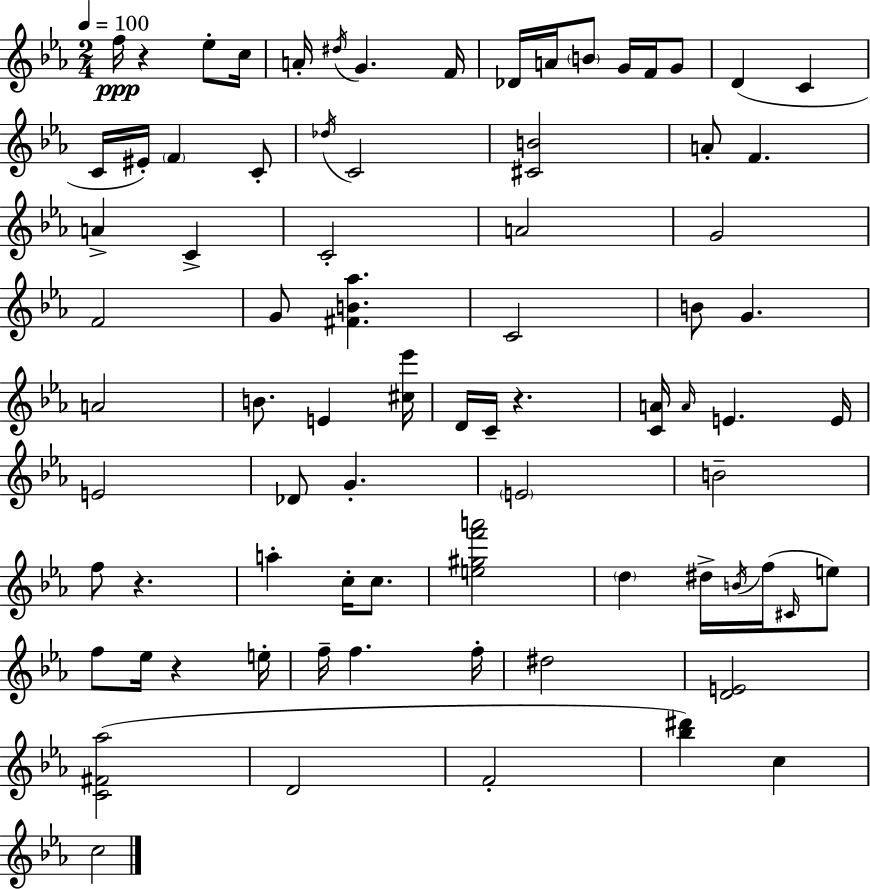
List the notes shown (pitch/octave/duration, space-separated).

F5/s R/q Eb5/e C5/s A4/s {D#5/s} G4/q. F4/s Db4/s A4/s B4/e G4/s F4/s G4/e D4/q C4/q C4/s E#4/s F4/q C4/e {Db5/s} C4/h [C#4,B4]/h A4/e F4/q. A4/q C4/q C4/h A4/h G4/h F4/h G4/e [F#4,B4,Ab5]/q. C4/h B4/e G4/q. A4/h B4/e. E4/q [C#5,Eb6]/s D4/s C4/s R/q. [C4,A4]/s {A4/s} E4/q. E4/s E4/h Db4/e G4/q. E4/h B4/h F5/e R/q. A5/q C5/s C5/e. [E5,G#5,F6,A6]/h D5/q D#5/s {B4/s} F5/s {C#4/s} E5/e F5/e Eb5/s R/q E5/s F5/s F5/q. F5/s D#5/h [D4,E4]/h [C4,F#4,Ab5]/h D4/h F4/h [Bb5,D#6]/q C5/q C5/h